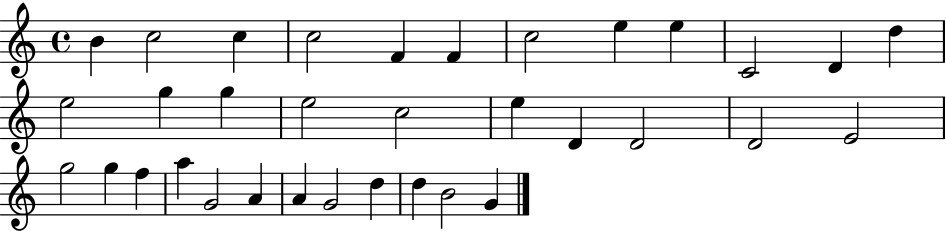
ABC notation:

X:1
T:
M:C
L:1/8
K:C
B2 c4 c2 | c4 F2 F2 | c4 e2 e2 | C4 D2 d2 |
e4 g2 g2 | e4 c4 | e2 D2 D4 | D4 E4 |
g4 g2 f2 | a2 G4 A2 | A2 G4 d2 | d2 B4 G2 |]